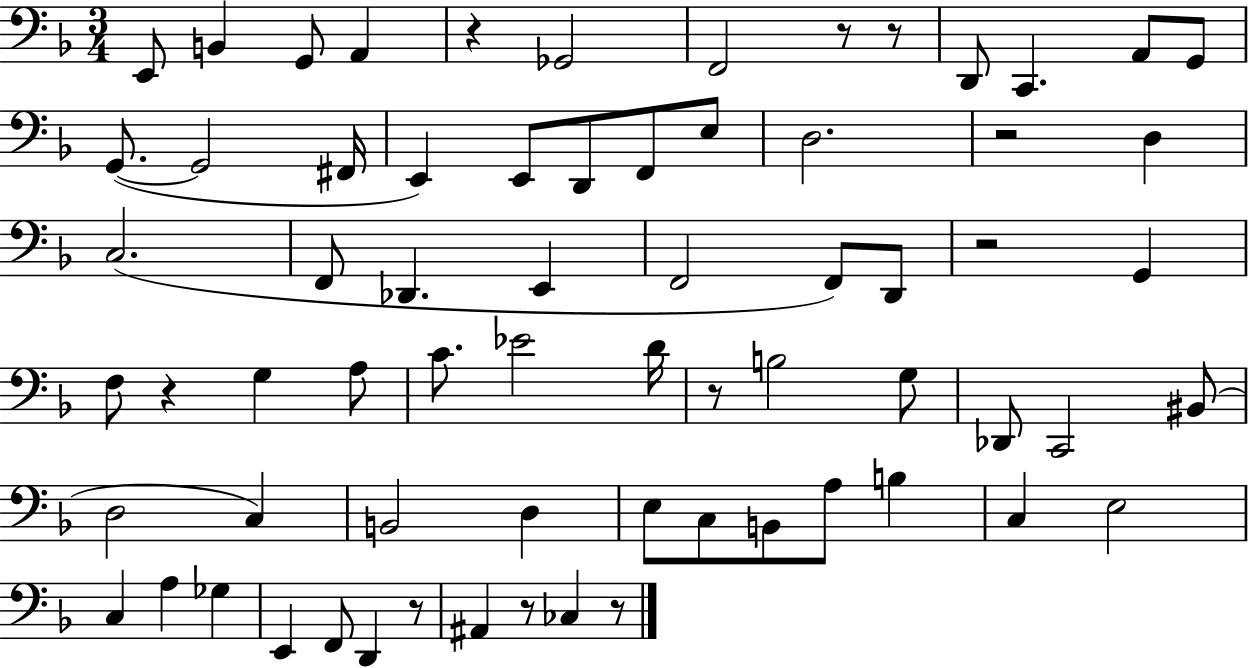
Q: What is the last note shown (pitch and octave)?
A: Cb3